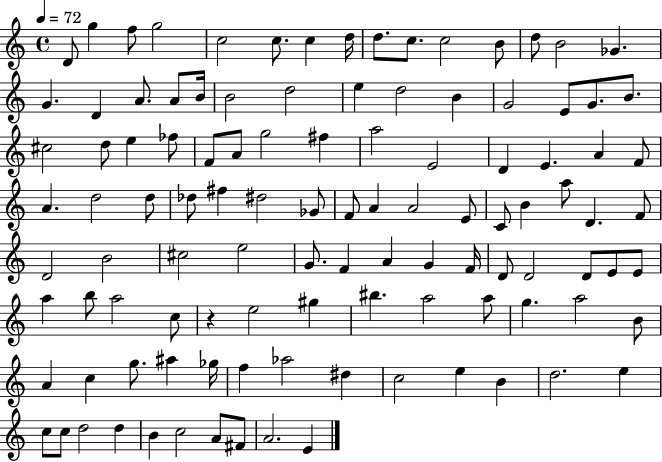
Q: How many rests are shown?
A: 1